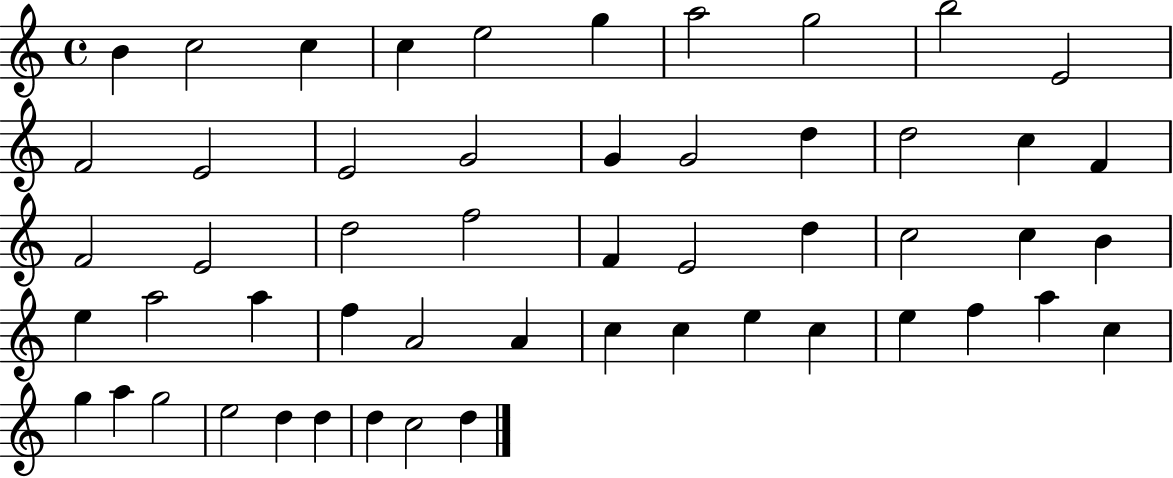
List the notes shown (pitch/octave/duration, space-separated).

B4/q C5/h C5/q C5/q E5/h G5/q A5/h G5/h B5/h E4/h F4/h E4/h E4/h G4/h G4/q G4/h D5/q D5/h C5/q F4/q F4/h E4/h D5/h F5/h F4/q E4/h D5/q C5/h C5/q B4/q E5/q A5/h A5/q F5/q A4/h A4/q C5/q C5/q E5/q C5/q E5/q F5/q A5/q C5/q G5/q A5/q G5/h E5/h D5/q D5/q D5/q C5/h D5/q